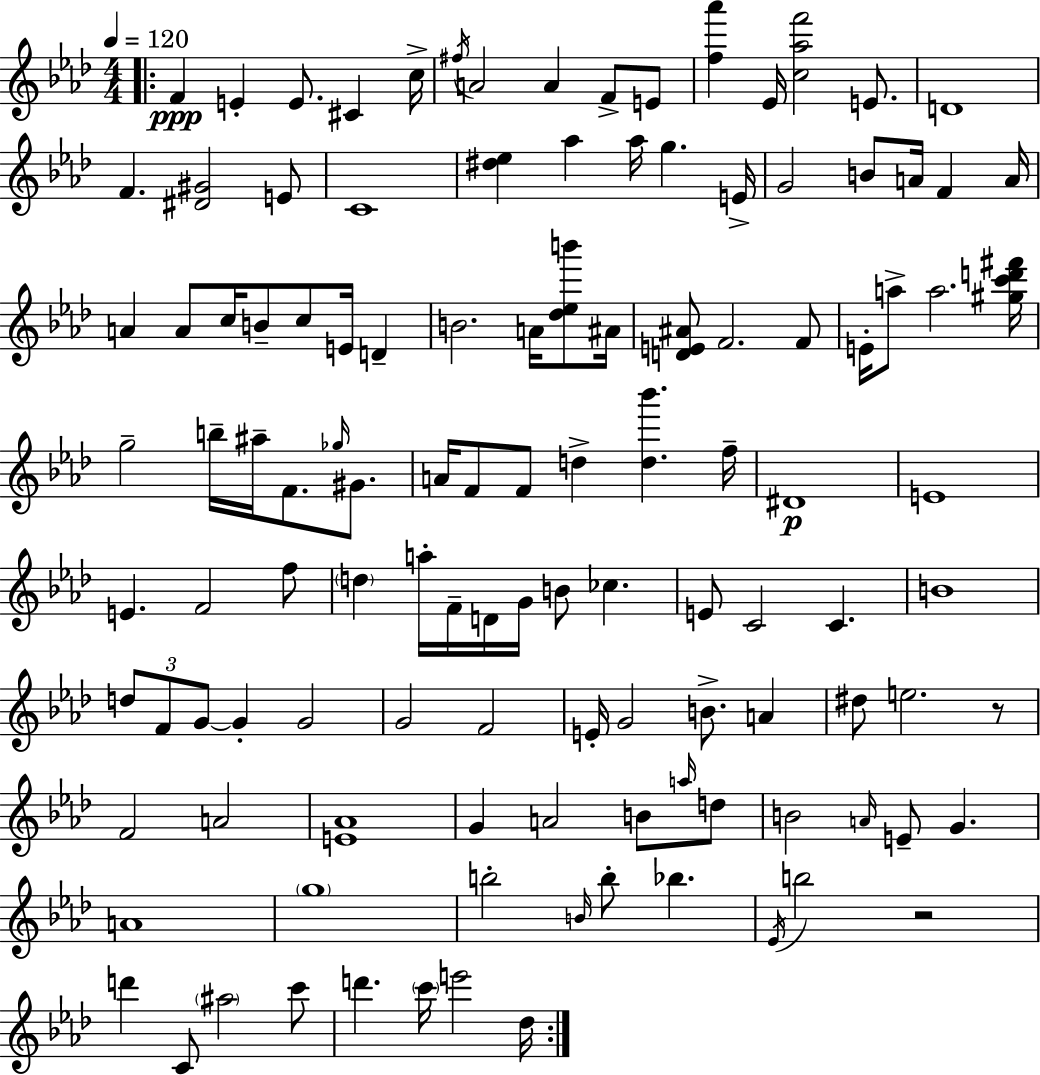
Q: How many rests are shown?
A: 2